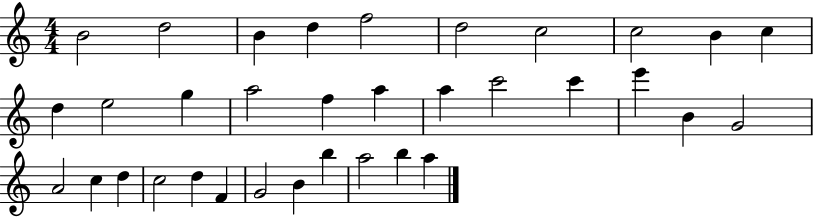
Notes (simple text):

B4/h D5/h B4/q D5/q F5/h D5/h C5/h C5/h B4/q C5/q D5/q E5/h G5/q A5/h F5/q A5/q A5/q C6/h C6/q E6/q B4/q G4/h A4/h C5/q D5/q C5/h D5/q F4/q G4/h B4/q B5/q A5/h B5/q A5/q